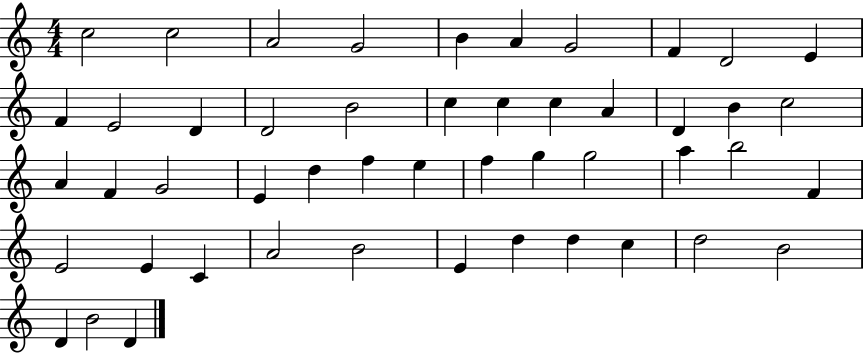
X:1
T:
M:4/4
L:1/8
K:C
c4 c4 | A4 G4 | B2 A2 G4 | F2 D4 E2 |
F2 E4 D2 | D4 B4 | c2 c2 c2 A2 | D2 B2 c4 |
A2 F2 G4 | E2 d2 f2 e2 | f2 g2 g4 | a2 b4 F2 |
E4 E2 C2 | A4 B4 | E2 d2 d2 c2 | d4 B4 |
D2 B4 D2 |]